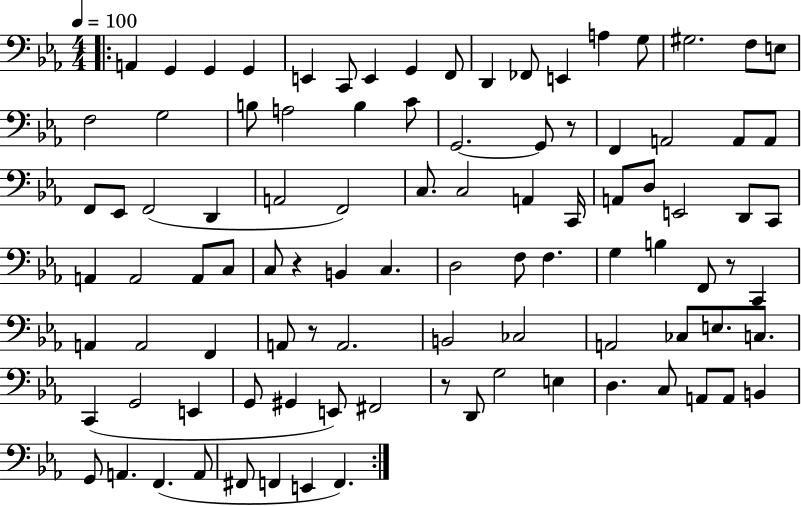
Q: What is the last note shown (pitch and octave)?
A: F2